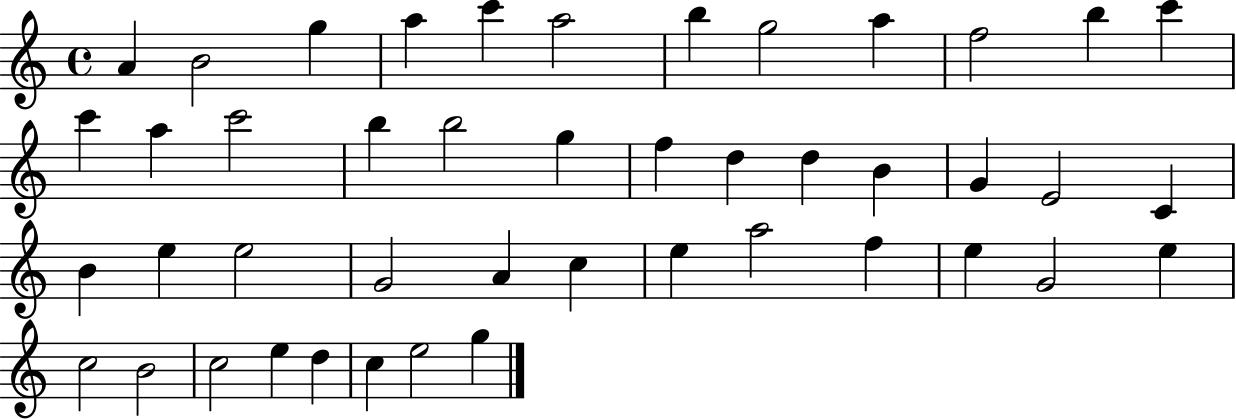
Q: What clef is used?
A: treble